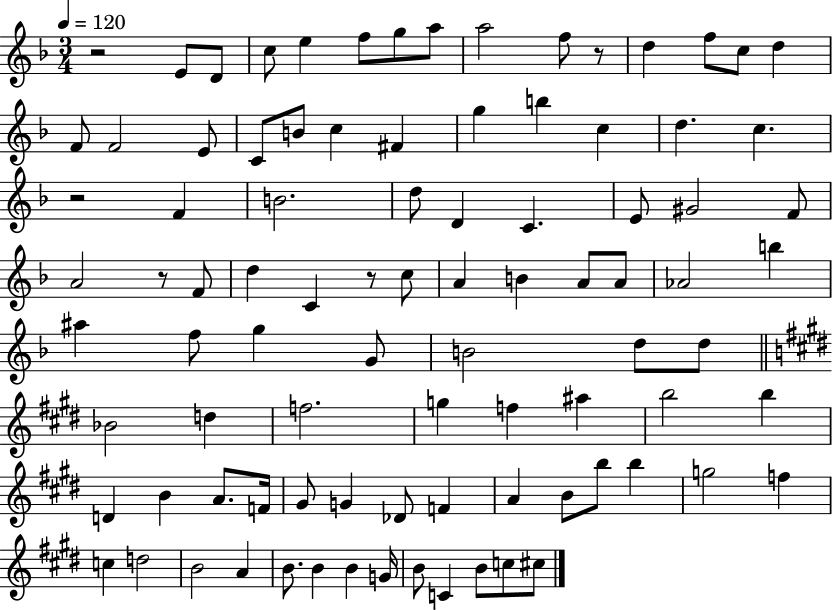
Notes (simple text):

R/h E4/e D4/e C5/e E5/q F5/e G5/e A5/e A5/h F5/e R/e D5/q F5/e C5/e D5/q F4/e F4/h E4/e C4/e B4/e C5/q F#4/q G5/q B5/q C5/q D5/q. C5/q. R/h F4/q B4/h. D5/e D4/q C4/q. E4/e G#4/h F4/e A4/h R/e F4/e D5/q C4/q R/e C5/e A4/q B4/q A4/e A4/e Ab4/h B5/q A#5/q F5/e G5/q G4/e B4/h D5/e D5/e Bb4/h D5/q F5/h. G5/q F5/q A#5/q B5/h B5/q D4/q B4/q A4/e. F4/s G#4/e G4/q Db4/e F4/q A4/q B4/e B5/e B5/q G5/h F5/q C5/q D5/h B4/h A4/q B4/e. B4/q B4/q G4/s B4/e C4/q B4/e C5/e C#5/e